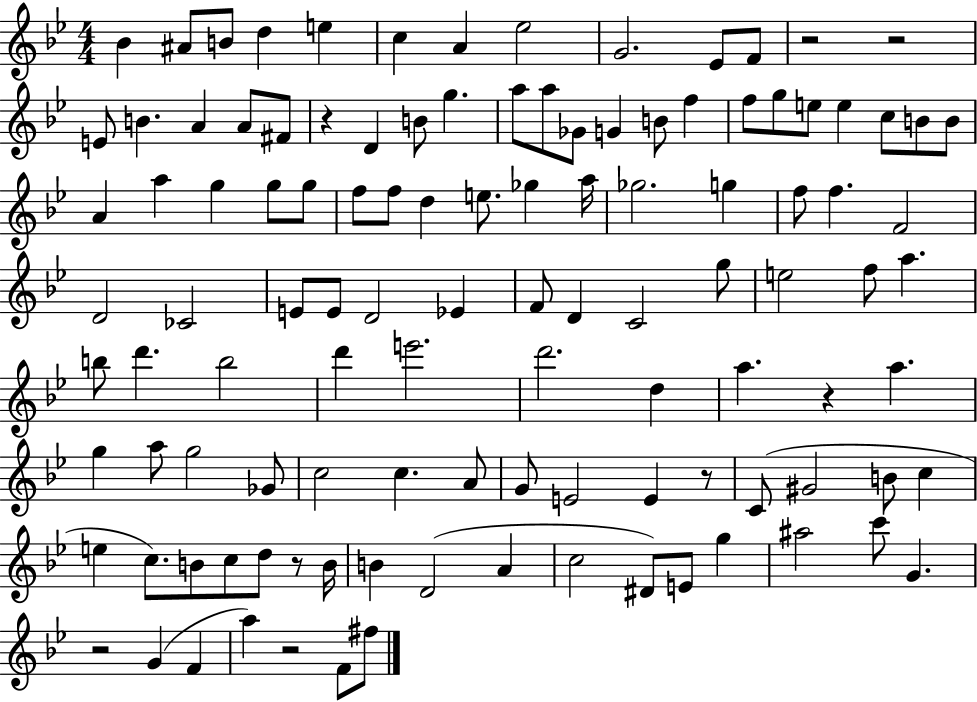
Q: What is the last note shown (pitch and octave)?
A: F#5